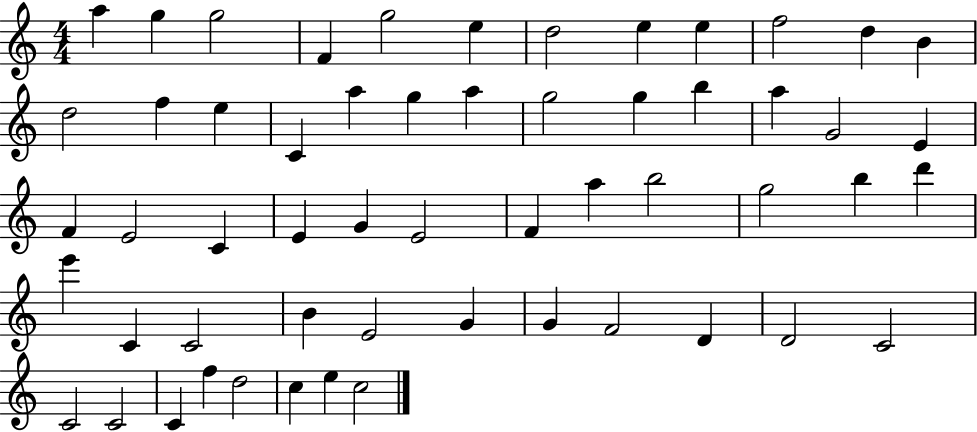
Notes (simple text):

A5/q G5/q G5/h F4/q G5/h E5/q D5/h E5/q E5/q F5/h D5/q B4/q D5/h F5/q E5/q C4/q A5/q G5/q A5/q G5/h G5/q B5/q A5/q G4/h E4/q F4/q E4/h C4/q E4/q G4/q E4/h F4/q A5/q B5/h G5/h B5/q D6/q E6/q C4/q C4/h B4/q E4/h G4/q G4/q F4/h D4/q D4/h C4/h C4/h C4/h C4/q F5/q D5/h C5/q E5/q C5/h